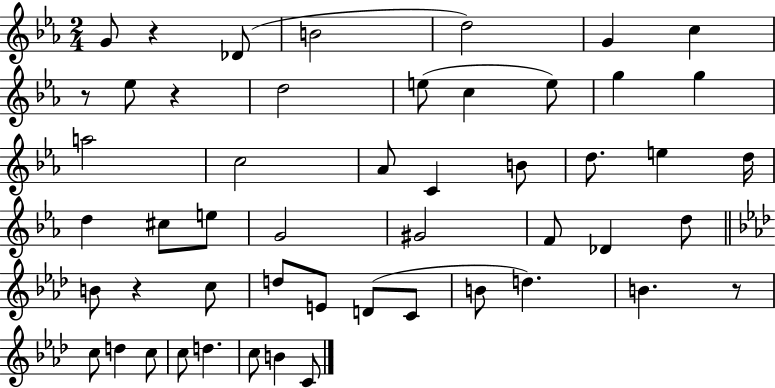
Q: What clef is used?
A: treble